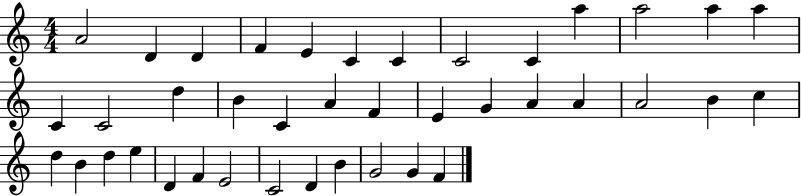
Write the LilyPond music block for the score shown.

{
  \clef treble
  \numericTimeSignature
  \time 4/4
  \key c \major
  a'2 d'4 d'4 | f'4 e'4 c'4 c'4 | c'2 c'4 a''4 | a''2 a''4 a''4 | \break c'4 c'2 d''4 | b'4 c'4 a'4 f'4 | e'4 g'4 a'4 a'4 | a'2 b'4 c''4 | \break d''4 b'4 d''4 e''4 | d'4 f'4 e'2 | c'2 d'4 b'4 | g'2 g'4 f'4 | \break \bar "|."
}